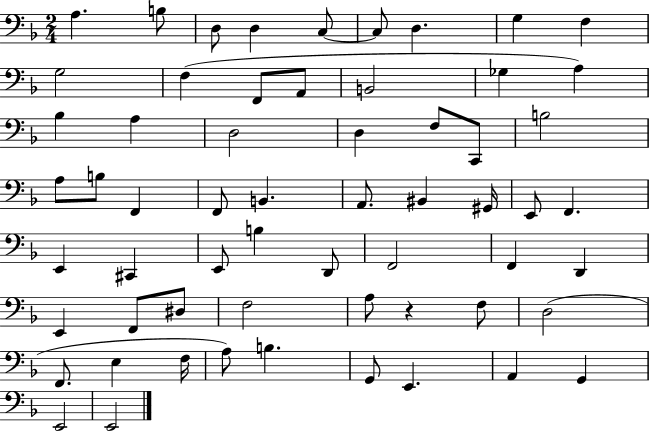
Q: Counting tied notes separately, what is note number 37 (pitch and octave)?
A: B3